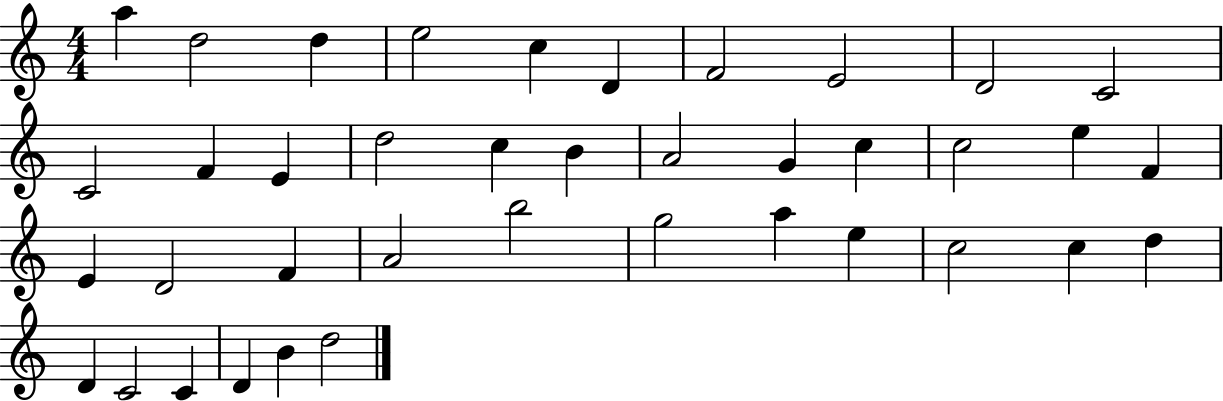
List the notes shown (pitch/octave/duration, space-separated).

A5/q D5/h D5/q E5/h C5/q D4/q F4/h E4/h D4/h C4/h C4/h F4/q E4/q D5/h C5/q B4/q A4/h G4/q C5/q C5/h E5/q F4/q E4/q D4/h F4/q A4/h B5/h G5/h A5/q E5/q C5/h C5/q D5/q D4/q C4/h C4/q D4/q B4/q D5/h